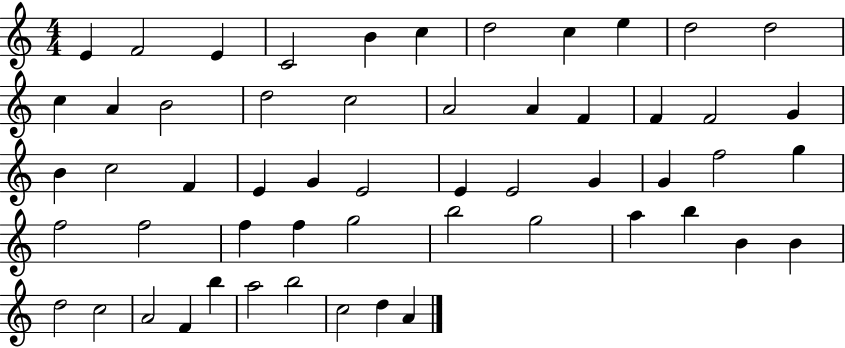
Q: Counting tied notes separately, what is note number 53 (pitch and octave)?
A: C5